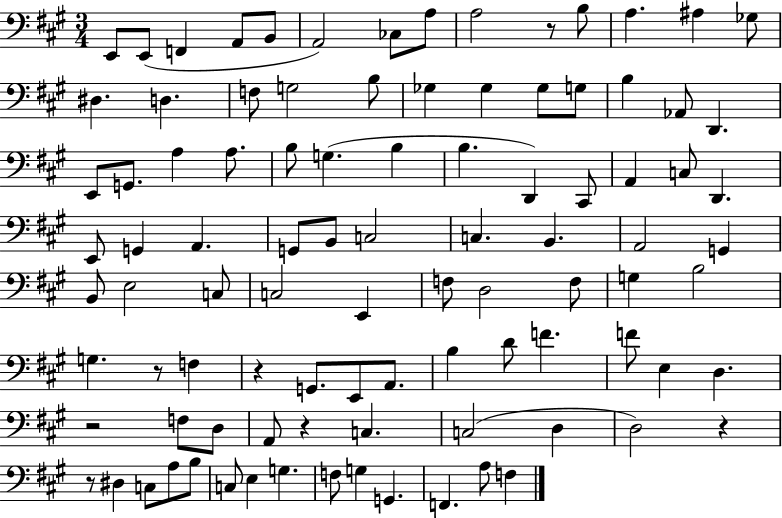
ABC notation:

X:1
T:
M:3/4
L:1/8
K:A clef=bass
E,, (E,, =F,,2 A,, B,, | A,,4) _C, A, | A,4 z B, | A,3 ^A,2 _G, |
^D,3 =D,3 | =F, =G,4 B, | _G,2 _G,2 _G, =G, | B,2 _A,, D,,3 |
E,, =G,,3/2 A,2 A,3/2 | B, (=G,3 B,2 | B,3 D,,2) C,, | A,,2 =C, D,,3 |
E,, =G,,2 A,,3 | =G,, B,, =C,4 | =C,3 B,,3 | A,,4 =G,,2 |
B,, E,4 =C, | =C,4 E,,2 | =F, D,4 =F, | =G,2 B,4 |
=G,3 z =F,2 | z2 =G,,3/2 E,, A,,3/2 | B,2 D =F3 | =F E,2 D,3 |
z4 =F, D, | A,, z2 =C,3 | (=C,4 D,2 | D,4) z2 |
z ^D,2 =C, A, B, | =C, E,2 =G,3 | =F, =G,2 =G,,3 | =F,,3 A, =F,2 |]